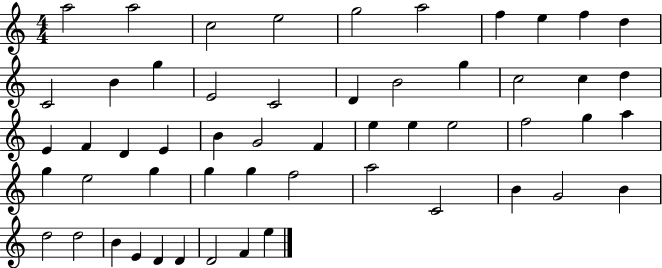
{
  \clef treble
  \numericTimeSignature
  \time 4/4
  \key c \major
  a''2 a''2 | c''2 e''2 | g''2 a''2 | f''4 e''4 f''4 d''4 | \break c'2 b'4 g''4 | e'2 c'2 | d'4 b'2 g''4 | c''2 c''4 d''4 | \break e'4 f'4 d'4 e'4 | b'4 g'2 f'4 | e''4 e''4 e''2 | f''2 g''4 a''4 | \break g''4 e''2 g''4 | g''4 g''4 f''2 | a''2 c'2 | b'4 g'2 b'4 | \break d''2 d''2 | b'4 e'4 d'4 d'4 | d'2 f'4 e''4 | \bar "|."
}